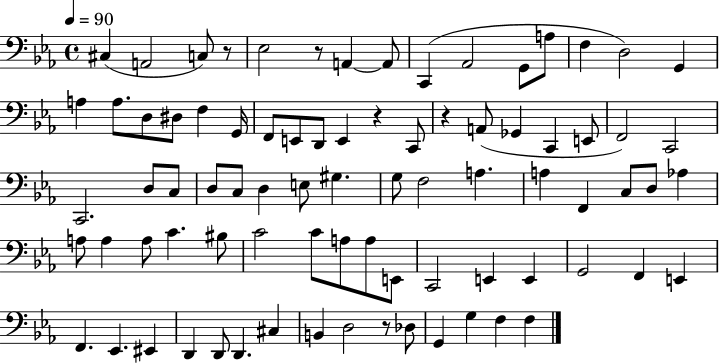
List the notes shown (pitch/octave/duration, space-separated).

C#3/q A2/h C3/e R/e Eb3/h R/e A2/q A2/e C2/q Ab2/h G2/e A3/e F3/q D3/h G2/q A3/q A3/e. D3/e D#3/e F3/q G2/s F2/e E2/e D2/e E2/q R/q C2/e R/q A2/e Gb2/q C2/q E2/e F2/h C2/h C2/h. D3/e C3/e D3/e C3/e D3/q E3/e G#3/q. G3/e F3/h A3/q. A3/q F2/q C3/e D3/e Ab3/q A3/e A3/q A3/e C4/q. B#3/e C4/h C4/e A3/e A3/e E2/e C2/h E2/q E2/q G2/h F2/q E2/q F2/q. Eb2/q. E#2/q D2/q D2/e D2/q. C#3/q B2/q D3/h R/e Db3/e G2/q G3/q F3/q F3/q